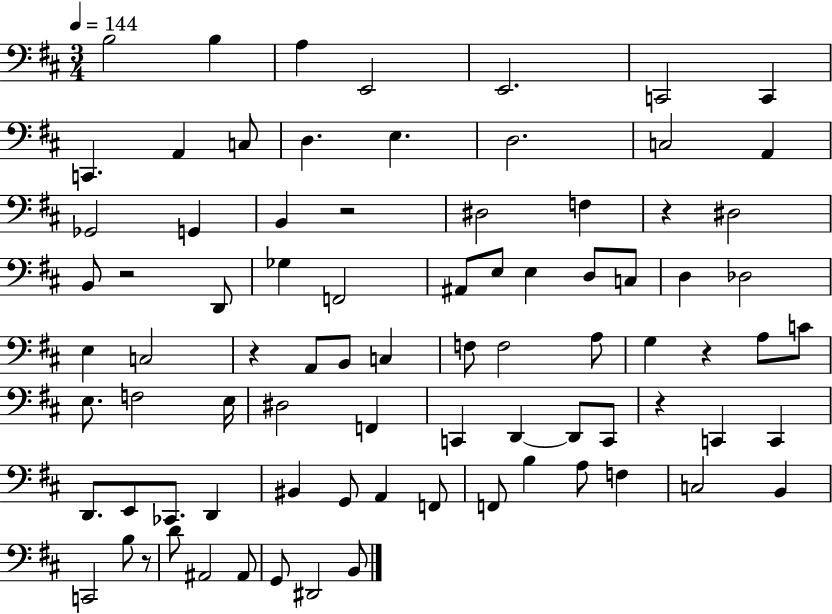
X:1
T:
M:3/4
L:1/8
Q:1/4=144
K:D clef=bass
B,4 B,2 | A,2 E,,4 | E,,6 | =C,,4 =C,,2 |
=C,,3 A,,2 =C, | D,3 E,3 | D,6 | =C,4 A,,2 |
_G,,4 =G,,2 | B,,2 z4 | ^D,4 =F,2 | z2 ^D,4 |
B,, z4 D,, | _G,2 =F,,4 | ^A,, E, E,2 D, =C, | D,2 _D,4 |
E,2 =C,4 | z2 A,, B,, =C,2 | =F, =F,4 A, | G,2 z2 A, =C |
E,3/2 =F,4 E,/2 | ^D,4 =F,,2 | =C,,2 D,,2- D,, =C,, | z2 =C,,2 =C,,2 |
D,,3/2 E,, _C,,3/2 D,,2 | ^B,,2 G,, A,,2 =F,, | =F,, B,2 A, =F,2 | =C,4 B,,2 |
=C,,4 B, z | D ^A,,4 ^A,, | G,, ^D,,4 B,, |]